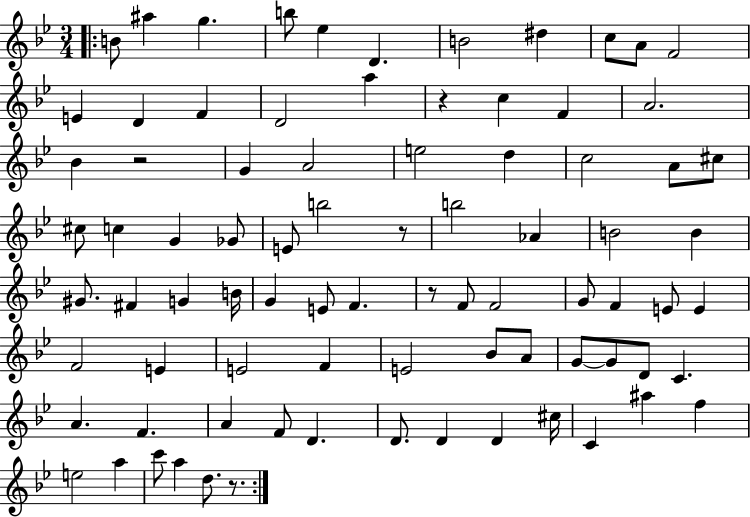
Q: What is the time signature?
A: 3/4